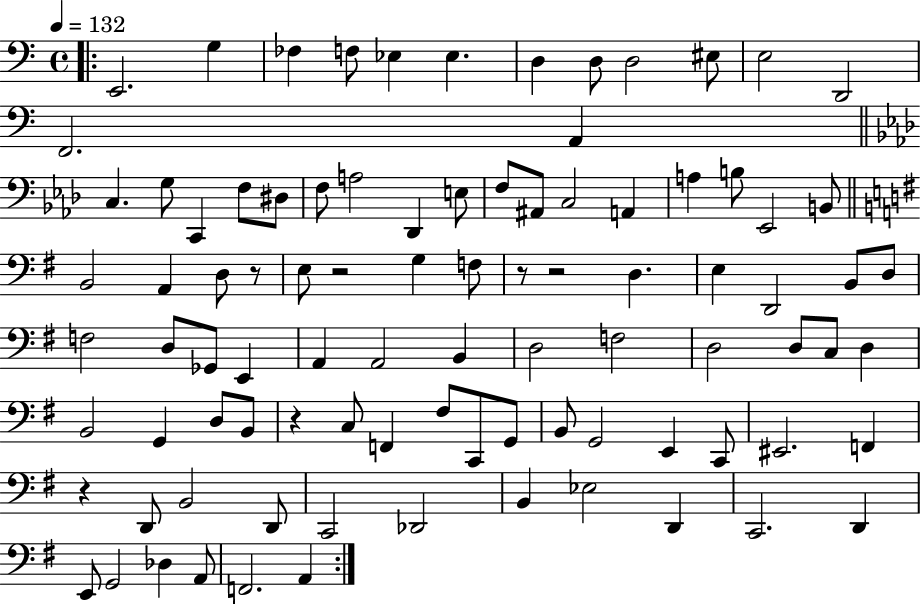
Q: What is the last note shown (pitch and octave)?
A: A2